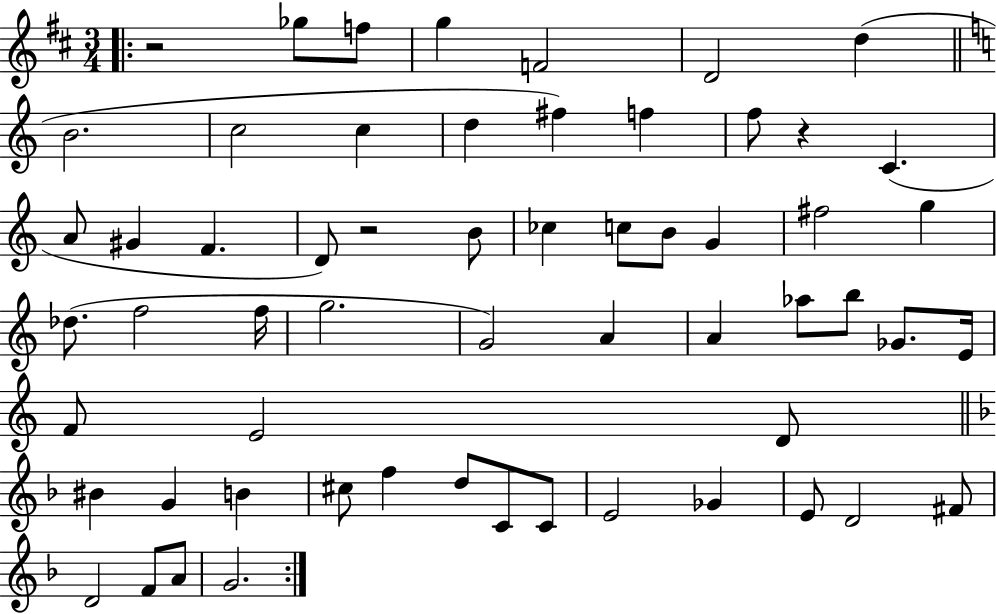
X:1
T:
M:3/4
L:1/8
K:D
|: z4 _g =f | g2 =F4 | D4 (d2 ||
K:C
B6 | c4 c2 | d2 ^f2) =f2 | f z2 (C3 |
A ^G2 F3 | D) z4 B | _c2 =c B G2 | ^f4 g2 |
(_d3/2 f4 f/2 | g6 | G4) A2 | A2 _a b _G3/2 E/2 |
F E4 D ||
K:Dm
^B2 G2 =B2 | ^c f2 d =C =C | E4 _G2 | E D4 ^F |
D4 F A | G6 :|